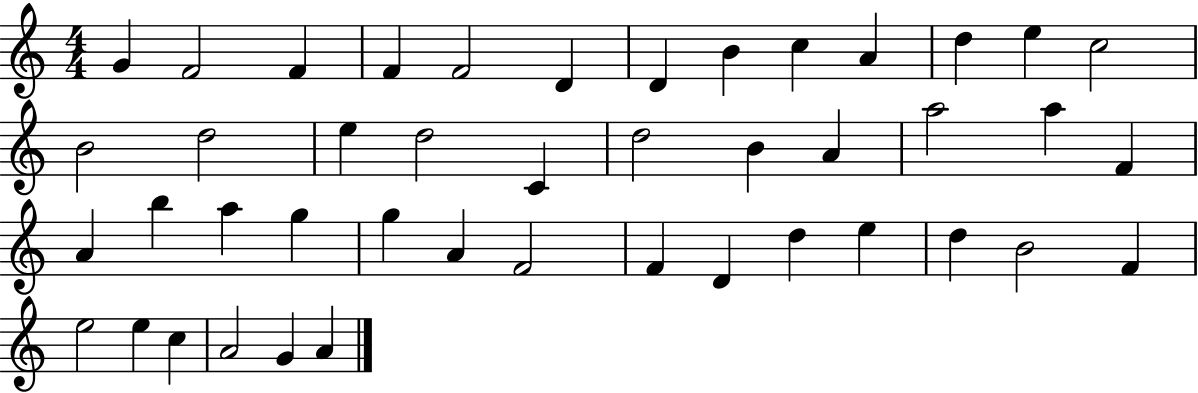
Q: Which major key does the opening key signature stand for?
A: C major